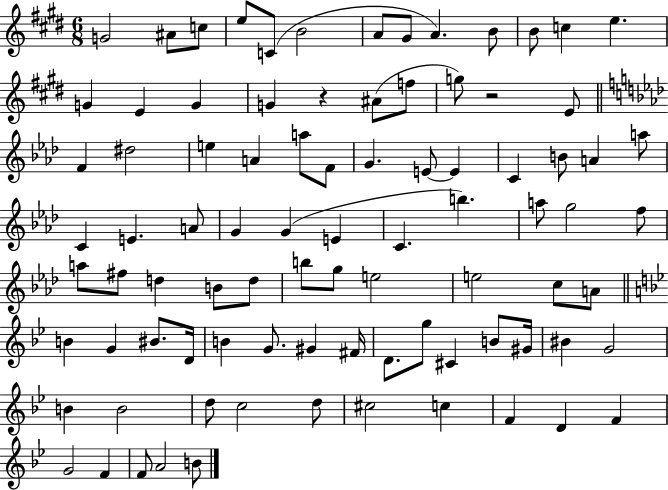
G4/h A#4/e C5/e E5/e C4/e B4/h A4/e G#4/e A4/q. B4/e B4/e C5/q E5/q. G4/q E4/q G4/q G4/q R/q A#4/e F5/e G5/e R/h E4/e F4/q D#5/h E5/q A4/q A5/e F4/e G4/q. E4/e E4/q C4/q B4/e A4/q A5/e C4/q E4/q. A4/e G4/q G4/q E4/q C4/q. B5/q. A5/e G5/h F5/e A5/e F#5/e D5/q B4/e D5/e B5/e G5/e E5/h E5/h C5/e A4/e B4/q G4/q B#4/e. D4/s B4/q G4/e. G#4/q F#4/s D4/e. G5/e C#4/q B4/e G#4/s B#4/q G4/h B4/q B4/h D5/e C5/h D5/e C#5/h C5/q F4/q D4/q F4/q G4/h F4/q F4/e A4/h B4/e